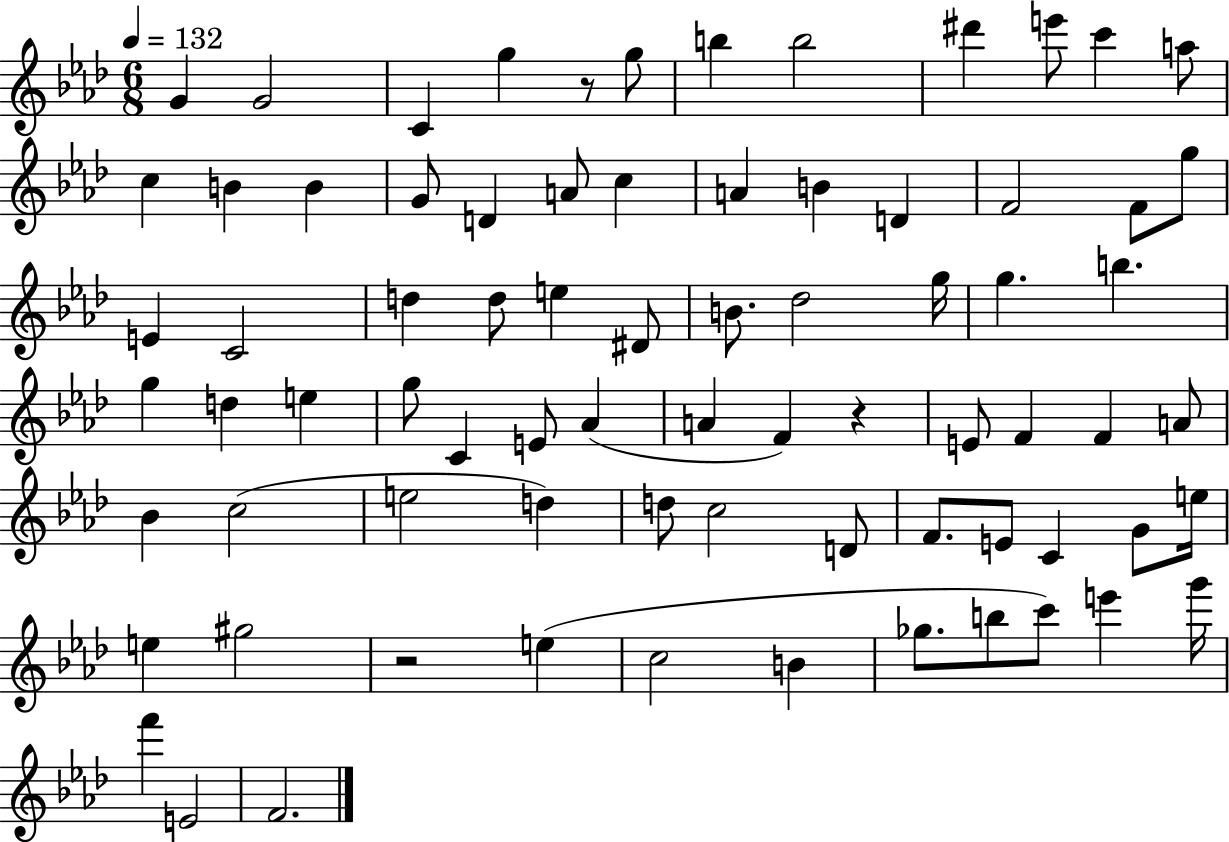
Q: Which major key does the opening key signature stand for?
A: Ab major